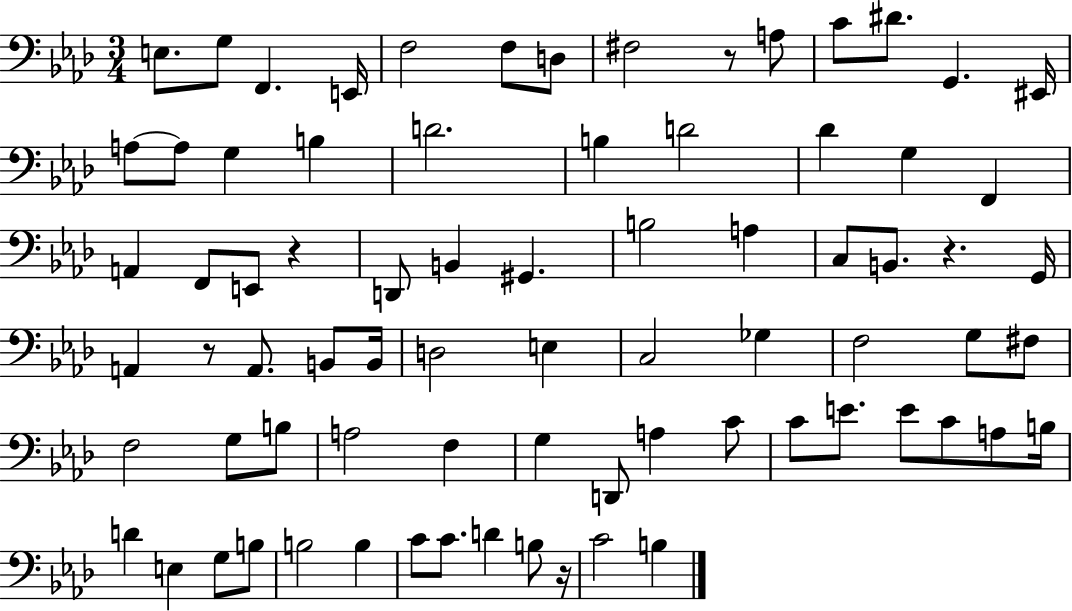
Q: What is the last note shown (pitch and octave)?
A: B3